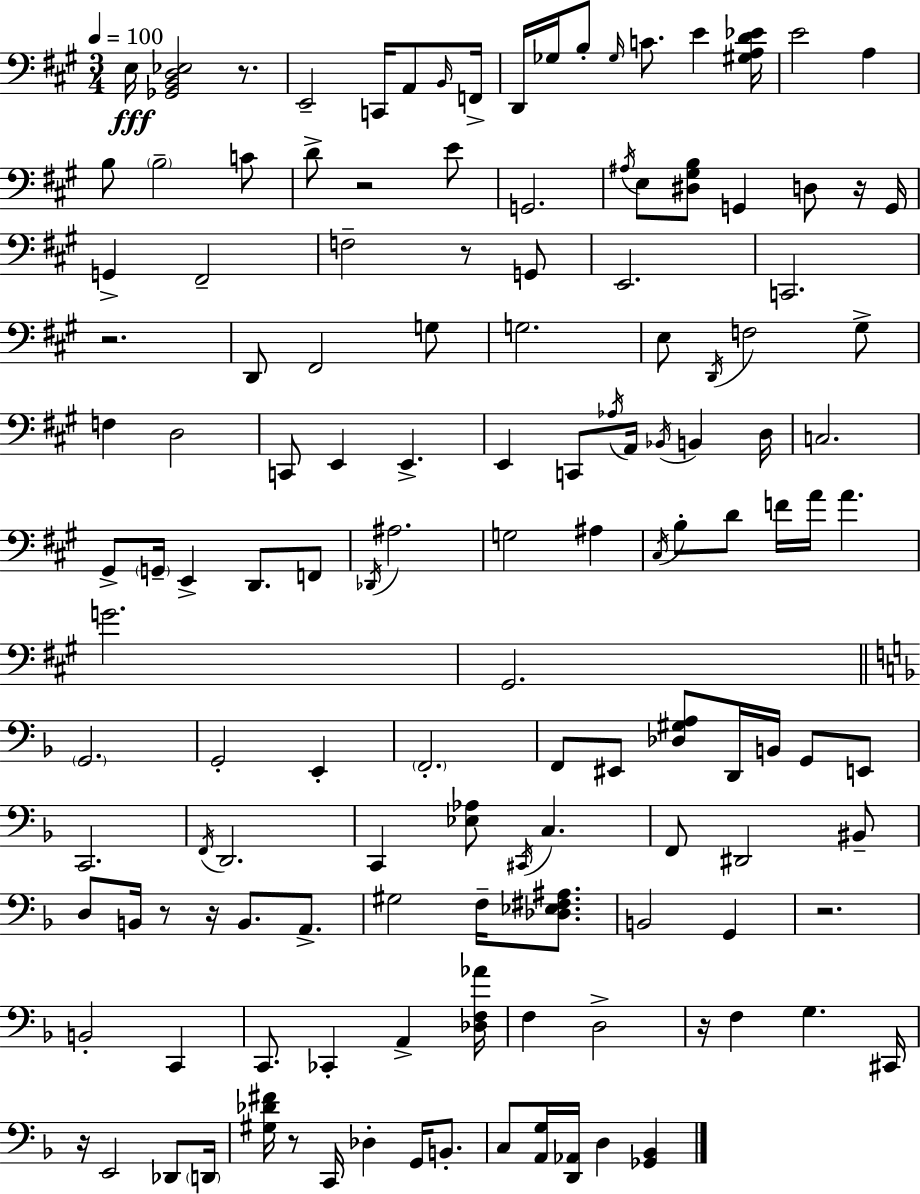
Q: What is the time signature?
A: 3/4